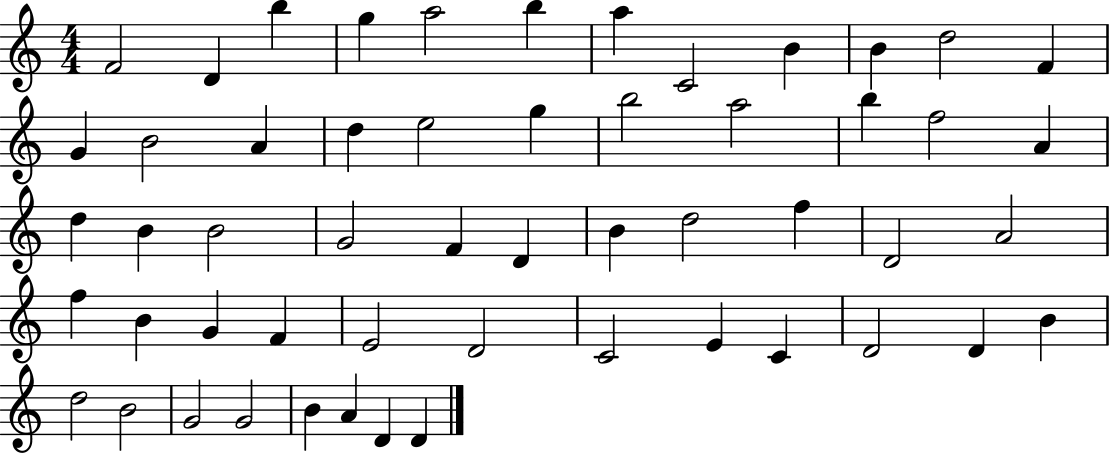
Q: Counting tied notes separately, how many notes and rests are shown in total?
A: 54